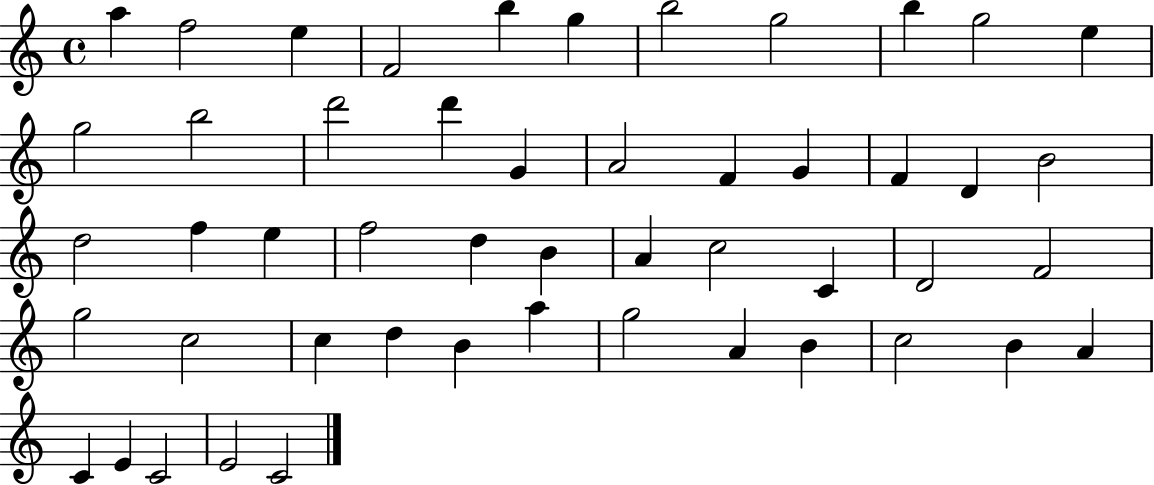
{
  \clef treble
  \time 4/4
  \defaultTimeSignature
  \key c \major
  a''4 f''2 e''4 | f'2 b''4 g''4 | b''2 g''2 | b''4 g''2 e''4 | \break g''2 b''2 | d'''2 d'''4 g'4 | a'2 f'4 g'4 | f'4 d'4 b'2 | \break d''2 f''4 e''4 | f''2 d''4 b'4 | a'4 c''2 c'4 | d'2 f'2 | \break g''2 c''2 | c''4 d''4 b'4 a''4 | g''2 a'4 b'4 | c''2 b'4 a'4 | \break c'4 e'4 c'2 | e'2 c'2 | \bar "|."
}